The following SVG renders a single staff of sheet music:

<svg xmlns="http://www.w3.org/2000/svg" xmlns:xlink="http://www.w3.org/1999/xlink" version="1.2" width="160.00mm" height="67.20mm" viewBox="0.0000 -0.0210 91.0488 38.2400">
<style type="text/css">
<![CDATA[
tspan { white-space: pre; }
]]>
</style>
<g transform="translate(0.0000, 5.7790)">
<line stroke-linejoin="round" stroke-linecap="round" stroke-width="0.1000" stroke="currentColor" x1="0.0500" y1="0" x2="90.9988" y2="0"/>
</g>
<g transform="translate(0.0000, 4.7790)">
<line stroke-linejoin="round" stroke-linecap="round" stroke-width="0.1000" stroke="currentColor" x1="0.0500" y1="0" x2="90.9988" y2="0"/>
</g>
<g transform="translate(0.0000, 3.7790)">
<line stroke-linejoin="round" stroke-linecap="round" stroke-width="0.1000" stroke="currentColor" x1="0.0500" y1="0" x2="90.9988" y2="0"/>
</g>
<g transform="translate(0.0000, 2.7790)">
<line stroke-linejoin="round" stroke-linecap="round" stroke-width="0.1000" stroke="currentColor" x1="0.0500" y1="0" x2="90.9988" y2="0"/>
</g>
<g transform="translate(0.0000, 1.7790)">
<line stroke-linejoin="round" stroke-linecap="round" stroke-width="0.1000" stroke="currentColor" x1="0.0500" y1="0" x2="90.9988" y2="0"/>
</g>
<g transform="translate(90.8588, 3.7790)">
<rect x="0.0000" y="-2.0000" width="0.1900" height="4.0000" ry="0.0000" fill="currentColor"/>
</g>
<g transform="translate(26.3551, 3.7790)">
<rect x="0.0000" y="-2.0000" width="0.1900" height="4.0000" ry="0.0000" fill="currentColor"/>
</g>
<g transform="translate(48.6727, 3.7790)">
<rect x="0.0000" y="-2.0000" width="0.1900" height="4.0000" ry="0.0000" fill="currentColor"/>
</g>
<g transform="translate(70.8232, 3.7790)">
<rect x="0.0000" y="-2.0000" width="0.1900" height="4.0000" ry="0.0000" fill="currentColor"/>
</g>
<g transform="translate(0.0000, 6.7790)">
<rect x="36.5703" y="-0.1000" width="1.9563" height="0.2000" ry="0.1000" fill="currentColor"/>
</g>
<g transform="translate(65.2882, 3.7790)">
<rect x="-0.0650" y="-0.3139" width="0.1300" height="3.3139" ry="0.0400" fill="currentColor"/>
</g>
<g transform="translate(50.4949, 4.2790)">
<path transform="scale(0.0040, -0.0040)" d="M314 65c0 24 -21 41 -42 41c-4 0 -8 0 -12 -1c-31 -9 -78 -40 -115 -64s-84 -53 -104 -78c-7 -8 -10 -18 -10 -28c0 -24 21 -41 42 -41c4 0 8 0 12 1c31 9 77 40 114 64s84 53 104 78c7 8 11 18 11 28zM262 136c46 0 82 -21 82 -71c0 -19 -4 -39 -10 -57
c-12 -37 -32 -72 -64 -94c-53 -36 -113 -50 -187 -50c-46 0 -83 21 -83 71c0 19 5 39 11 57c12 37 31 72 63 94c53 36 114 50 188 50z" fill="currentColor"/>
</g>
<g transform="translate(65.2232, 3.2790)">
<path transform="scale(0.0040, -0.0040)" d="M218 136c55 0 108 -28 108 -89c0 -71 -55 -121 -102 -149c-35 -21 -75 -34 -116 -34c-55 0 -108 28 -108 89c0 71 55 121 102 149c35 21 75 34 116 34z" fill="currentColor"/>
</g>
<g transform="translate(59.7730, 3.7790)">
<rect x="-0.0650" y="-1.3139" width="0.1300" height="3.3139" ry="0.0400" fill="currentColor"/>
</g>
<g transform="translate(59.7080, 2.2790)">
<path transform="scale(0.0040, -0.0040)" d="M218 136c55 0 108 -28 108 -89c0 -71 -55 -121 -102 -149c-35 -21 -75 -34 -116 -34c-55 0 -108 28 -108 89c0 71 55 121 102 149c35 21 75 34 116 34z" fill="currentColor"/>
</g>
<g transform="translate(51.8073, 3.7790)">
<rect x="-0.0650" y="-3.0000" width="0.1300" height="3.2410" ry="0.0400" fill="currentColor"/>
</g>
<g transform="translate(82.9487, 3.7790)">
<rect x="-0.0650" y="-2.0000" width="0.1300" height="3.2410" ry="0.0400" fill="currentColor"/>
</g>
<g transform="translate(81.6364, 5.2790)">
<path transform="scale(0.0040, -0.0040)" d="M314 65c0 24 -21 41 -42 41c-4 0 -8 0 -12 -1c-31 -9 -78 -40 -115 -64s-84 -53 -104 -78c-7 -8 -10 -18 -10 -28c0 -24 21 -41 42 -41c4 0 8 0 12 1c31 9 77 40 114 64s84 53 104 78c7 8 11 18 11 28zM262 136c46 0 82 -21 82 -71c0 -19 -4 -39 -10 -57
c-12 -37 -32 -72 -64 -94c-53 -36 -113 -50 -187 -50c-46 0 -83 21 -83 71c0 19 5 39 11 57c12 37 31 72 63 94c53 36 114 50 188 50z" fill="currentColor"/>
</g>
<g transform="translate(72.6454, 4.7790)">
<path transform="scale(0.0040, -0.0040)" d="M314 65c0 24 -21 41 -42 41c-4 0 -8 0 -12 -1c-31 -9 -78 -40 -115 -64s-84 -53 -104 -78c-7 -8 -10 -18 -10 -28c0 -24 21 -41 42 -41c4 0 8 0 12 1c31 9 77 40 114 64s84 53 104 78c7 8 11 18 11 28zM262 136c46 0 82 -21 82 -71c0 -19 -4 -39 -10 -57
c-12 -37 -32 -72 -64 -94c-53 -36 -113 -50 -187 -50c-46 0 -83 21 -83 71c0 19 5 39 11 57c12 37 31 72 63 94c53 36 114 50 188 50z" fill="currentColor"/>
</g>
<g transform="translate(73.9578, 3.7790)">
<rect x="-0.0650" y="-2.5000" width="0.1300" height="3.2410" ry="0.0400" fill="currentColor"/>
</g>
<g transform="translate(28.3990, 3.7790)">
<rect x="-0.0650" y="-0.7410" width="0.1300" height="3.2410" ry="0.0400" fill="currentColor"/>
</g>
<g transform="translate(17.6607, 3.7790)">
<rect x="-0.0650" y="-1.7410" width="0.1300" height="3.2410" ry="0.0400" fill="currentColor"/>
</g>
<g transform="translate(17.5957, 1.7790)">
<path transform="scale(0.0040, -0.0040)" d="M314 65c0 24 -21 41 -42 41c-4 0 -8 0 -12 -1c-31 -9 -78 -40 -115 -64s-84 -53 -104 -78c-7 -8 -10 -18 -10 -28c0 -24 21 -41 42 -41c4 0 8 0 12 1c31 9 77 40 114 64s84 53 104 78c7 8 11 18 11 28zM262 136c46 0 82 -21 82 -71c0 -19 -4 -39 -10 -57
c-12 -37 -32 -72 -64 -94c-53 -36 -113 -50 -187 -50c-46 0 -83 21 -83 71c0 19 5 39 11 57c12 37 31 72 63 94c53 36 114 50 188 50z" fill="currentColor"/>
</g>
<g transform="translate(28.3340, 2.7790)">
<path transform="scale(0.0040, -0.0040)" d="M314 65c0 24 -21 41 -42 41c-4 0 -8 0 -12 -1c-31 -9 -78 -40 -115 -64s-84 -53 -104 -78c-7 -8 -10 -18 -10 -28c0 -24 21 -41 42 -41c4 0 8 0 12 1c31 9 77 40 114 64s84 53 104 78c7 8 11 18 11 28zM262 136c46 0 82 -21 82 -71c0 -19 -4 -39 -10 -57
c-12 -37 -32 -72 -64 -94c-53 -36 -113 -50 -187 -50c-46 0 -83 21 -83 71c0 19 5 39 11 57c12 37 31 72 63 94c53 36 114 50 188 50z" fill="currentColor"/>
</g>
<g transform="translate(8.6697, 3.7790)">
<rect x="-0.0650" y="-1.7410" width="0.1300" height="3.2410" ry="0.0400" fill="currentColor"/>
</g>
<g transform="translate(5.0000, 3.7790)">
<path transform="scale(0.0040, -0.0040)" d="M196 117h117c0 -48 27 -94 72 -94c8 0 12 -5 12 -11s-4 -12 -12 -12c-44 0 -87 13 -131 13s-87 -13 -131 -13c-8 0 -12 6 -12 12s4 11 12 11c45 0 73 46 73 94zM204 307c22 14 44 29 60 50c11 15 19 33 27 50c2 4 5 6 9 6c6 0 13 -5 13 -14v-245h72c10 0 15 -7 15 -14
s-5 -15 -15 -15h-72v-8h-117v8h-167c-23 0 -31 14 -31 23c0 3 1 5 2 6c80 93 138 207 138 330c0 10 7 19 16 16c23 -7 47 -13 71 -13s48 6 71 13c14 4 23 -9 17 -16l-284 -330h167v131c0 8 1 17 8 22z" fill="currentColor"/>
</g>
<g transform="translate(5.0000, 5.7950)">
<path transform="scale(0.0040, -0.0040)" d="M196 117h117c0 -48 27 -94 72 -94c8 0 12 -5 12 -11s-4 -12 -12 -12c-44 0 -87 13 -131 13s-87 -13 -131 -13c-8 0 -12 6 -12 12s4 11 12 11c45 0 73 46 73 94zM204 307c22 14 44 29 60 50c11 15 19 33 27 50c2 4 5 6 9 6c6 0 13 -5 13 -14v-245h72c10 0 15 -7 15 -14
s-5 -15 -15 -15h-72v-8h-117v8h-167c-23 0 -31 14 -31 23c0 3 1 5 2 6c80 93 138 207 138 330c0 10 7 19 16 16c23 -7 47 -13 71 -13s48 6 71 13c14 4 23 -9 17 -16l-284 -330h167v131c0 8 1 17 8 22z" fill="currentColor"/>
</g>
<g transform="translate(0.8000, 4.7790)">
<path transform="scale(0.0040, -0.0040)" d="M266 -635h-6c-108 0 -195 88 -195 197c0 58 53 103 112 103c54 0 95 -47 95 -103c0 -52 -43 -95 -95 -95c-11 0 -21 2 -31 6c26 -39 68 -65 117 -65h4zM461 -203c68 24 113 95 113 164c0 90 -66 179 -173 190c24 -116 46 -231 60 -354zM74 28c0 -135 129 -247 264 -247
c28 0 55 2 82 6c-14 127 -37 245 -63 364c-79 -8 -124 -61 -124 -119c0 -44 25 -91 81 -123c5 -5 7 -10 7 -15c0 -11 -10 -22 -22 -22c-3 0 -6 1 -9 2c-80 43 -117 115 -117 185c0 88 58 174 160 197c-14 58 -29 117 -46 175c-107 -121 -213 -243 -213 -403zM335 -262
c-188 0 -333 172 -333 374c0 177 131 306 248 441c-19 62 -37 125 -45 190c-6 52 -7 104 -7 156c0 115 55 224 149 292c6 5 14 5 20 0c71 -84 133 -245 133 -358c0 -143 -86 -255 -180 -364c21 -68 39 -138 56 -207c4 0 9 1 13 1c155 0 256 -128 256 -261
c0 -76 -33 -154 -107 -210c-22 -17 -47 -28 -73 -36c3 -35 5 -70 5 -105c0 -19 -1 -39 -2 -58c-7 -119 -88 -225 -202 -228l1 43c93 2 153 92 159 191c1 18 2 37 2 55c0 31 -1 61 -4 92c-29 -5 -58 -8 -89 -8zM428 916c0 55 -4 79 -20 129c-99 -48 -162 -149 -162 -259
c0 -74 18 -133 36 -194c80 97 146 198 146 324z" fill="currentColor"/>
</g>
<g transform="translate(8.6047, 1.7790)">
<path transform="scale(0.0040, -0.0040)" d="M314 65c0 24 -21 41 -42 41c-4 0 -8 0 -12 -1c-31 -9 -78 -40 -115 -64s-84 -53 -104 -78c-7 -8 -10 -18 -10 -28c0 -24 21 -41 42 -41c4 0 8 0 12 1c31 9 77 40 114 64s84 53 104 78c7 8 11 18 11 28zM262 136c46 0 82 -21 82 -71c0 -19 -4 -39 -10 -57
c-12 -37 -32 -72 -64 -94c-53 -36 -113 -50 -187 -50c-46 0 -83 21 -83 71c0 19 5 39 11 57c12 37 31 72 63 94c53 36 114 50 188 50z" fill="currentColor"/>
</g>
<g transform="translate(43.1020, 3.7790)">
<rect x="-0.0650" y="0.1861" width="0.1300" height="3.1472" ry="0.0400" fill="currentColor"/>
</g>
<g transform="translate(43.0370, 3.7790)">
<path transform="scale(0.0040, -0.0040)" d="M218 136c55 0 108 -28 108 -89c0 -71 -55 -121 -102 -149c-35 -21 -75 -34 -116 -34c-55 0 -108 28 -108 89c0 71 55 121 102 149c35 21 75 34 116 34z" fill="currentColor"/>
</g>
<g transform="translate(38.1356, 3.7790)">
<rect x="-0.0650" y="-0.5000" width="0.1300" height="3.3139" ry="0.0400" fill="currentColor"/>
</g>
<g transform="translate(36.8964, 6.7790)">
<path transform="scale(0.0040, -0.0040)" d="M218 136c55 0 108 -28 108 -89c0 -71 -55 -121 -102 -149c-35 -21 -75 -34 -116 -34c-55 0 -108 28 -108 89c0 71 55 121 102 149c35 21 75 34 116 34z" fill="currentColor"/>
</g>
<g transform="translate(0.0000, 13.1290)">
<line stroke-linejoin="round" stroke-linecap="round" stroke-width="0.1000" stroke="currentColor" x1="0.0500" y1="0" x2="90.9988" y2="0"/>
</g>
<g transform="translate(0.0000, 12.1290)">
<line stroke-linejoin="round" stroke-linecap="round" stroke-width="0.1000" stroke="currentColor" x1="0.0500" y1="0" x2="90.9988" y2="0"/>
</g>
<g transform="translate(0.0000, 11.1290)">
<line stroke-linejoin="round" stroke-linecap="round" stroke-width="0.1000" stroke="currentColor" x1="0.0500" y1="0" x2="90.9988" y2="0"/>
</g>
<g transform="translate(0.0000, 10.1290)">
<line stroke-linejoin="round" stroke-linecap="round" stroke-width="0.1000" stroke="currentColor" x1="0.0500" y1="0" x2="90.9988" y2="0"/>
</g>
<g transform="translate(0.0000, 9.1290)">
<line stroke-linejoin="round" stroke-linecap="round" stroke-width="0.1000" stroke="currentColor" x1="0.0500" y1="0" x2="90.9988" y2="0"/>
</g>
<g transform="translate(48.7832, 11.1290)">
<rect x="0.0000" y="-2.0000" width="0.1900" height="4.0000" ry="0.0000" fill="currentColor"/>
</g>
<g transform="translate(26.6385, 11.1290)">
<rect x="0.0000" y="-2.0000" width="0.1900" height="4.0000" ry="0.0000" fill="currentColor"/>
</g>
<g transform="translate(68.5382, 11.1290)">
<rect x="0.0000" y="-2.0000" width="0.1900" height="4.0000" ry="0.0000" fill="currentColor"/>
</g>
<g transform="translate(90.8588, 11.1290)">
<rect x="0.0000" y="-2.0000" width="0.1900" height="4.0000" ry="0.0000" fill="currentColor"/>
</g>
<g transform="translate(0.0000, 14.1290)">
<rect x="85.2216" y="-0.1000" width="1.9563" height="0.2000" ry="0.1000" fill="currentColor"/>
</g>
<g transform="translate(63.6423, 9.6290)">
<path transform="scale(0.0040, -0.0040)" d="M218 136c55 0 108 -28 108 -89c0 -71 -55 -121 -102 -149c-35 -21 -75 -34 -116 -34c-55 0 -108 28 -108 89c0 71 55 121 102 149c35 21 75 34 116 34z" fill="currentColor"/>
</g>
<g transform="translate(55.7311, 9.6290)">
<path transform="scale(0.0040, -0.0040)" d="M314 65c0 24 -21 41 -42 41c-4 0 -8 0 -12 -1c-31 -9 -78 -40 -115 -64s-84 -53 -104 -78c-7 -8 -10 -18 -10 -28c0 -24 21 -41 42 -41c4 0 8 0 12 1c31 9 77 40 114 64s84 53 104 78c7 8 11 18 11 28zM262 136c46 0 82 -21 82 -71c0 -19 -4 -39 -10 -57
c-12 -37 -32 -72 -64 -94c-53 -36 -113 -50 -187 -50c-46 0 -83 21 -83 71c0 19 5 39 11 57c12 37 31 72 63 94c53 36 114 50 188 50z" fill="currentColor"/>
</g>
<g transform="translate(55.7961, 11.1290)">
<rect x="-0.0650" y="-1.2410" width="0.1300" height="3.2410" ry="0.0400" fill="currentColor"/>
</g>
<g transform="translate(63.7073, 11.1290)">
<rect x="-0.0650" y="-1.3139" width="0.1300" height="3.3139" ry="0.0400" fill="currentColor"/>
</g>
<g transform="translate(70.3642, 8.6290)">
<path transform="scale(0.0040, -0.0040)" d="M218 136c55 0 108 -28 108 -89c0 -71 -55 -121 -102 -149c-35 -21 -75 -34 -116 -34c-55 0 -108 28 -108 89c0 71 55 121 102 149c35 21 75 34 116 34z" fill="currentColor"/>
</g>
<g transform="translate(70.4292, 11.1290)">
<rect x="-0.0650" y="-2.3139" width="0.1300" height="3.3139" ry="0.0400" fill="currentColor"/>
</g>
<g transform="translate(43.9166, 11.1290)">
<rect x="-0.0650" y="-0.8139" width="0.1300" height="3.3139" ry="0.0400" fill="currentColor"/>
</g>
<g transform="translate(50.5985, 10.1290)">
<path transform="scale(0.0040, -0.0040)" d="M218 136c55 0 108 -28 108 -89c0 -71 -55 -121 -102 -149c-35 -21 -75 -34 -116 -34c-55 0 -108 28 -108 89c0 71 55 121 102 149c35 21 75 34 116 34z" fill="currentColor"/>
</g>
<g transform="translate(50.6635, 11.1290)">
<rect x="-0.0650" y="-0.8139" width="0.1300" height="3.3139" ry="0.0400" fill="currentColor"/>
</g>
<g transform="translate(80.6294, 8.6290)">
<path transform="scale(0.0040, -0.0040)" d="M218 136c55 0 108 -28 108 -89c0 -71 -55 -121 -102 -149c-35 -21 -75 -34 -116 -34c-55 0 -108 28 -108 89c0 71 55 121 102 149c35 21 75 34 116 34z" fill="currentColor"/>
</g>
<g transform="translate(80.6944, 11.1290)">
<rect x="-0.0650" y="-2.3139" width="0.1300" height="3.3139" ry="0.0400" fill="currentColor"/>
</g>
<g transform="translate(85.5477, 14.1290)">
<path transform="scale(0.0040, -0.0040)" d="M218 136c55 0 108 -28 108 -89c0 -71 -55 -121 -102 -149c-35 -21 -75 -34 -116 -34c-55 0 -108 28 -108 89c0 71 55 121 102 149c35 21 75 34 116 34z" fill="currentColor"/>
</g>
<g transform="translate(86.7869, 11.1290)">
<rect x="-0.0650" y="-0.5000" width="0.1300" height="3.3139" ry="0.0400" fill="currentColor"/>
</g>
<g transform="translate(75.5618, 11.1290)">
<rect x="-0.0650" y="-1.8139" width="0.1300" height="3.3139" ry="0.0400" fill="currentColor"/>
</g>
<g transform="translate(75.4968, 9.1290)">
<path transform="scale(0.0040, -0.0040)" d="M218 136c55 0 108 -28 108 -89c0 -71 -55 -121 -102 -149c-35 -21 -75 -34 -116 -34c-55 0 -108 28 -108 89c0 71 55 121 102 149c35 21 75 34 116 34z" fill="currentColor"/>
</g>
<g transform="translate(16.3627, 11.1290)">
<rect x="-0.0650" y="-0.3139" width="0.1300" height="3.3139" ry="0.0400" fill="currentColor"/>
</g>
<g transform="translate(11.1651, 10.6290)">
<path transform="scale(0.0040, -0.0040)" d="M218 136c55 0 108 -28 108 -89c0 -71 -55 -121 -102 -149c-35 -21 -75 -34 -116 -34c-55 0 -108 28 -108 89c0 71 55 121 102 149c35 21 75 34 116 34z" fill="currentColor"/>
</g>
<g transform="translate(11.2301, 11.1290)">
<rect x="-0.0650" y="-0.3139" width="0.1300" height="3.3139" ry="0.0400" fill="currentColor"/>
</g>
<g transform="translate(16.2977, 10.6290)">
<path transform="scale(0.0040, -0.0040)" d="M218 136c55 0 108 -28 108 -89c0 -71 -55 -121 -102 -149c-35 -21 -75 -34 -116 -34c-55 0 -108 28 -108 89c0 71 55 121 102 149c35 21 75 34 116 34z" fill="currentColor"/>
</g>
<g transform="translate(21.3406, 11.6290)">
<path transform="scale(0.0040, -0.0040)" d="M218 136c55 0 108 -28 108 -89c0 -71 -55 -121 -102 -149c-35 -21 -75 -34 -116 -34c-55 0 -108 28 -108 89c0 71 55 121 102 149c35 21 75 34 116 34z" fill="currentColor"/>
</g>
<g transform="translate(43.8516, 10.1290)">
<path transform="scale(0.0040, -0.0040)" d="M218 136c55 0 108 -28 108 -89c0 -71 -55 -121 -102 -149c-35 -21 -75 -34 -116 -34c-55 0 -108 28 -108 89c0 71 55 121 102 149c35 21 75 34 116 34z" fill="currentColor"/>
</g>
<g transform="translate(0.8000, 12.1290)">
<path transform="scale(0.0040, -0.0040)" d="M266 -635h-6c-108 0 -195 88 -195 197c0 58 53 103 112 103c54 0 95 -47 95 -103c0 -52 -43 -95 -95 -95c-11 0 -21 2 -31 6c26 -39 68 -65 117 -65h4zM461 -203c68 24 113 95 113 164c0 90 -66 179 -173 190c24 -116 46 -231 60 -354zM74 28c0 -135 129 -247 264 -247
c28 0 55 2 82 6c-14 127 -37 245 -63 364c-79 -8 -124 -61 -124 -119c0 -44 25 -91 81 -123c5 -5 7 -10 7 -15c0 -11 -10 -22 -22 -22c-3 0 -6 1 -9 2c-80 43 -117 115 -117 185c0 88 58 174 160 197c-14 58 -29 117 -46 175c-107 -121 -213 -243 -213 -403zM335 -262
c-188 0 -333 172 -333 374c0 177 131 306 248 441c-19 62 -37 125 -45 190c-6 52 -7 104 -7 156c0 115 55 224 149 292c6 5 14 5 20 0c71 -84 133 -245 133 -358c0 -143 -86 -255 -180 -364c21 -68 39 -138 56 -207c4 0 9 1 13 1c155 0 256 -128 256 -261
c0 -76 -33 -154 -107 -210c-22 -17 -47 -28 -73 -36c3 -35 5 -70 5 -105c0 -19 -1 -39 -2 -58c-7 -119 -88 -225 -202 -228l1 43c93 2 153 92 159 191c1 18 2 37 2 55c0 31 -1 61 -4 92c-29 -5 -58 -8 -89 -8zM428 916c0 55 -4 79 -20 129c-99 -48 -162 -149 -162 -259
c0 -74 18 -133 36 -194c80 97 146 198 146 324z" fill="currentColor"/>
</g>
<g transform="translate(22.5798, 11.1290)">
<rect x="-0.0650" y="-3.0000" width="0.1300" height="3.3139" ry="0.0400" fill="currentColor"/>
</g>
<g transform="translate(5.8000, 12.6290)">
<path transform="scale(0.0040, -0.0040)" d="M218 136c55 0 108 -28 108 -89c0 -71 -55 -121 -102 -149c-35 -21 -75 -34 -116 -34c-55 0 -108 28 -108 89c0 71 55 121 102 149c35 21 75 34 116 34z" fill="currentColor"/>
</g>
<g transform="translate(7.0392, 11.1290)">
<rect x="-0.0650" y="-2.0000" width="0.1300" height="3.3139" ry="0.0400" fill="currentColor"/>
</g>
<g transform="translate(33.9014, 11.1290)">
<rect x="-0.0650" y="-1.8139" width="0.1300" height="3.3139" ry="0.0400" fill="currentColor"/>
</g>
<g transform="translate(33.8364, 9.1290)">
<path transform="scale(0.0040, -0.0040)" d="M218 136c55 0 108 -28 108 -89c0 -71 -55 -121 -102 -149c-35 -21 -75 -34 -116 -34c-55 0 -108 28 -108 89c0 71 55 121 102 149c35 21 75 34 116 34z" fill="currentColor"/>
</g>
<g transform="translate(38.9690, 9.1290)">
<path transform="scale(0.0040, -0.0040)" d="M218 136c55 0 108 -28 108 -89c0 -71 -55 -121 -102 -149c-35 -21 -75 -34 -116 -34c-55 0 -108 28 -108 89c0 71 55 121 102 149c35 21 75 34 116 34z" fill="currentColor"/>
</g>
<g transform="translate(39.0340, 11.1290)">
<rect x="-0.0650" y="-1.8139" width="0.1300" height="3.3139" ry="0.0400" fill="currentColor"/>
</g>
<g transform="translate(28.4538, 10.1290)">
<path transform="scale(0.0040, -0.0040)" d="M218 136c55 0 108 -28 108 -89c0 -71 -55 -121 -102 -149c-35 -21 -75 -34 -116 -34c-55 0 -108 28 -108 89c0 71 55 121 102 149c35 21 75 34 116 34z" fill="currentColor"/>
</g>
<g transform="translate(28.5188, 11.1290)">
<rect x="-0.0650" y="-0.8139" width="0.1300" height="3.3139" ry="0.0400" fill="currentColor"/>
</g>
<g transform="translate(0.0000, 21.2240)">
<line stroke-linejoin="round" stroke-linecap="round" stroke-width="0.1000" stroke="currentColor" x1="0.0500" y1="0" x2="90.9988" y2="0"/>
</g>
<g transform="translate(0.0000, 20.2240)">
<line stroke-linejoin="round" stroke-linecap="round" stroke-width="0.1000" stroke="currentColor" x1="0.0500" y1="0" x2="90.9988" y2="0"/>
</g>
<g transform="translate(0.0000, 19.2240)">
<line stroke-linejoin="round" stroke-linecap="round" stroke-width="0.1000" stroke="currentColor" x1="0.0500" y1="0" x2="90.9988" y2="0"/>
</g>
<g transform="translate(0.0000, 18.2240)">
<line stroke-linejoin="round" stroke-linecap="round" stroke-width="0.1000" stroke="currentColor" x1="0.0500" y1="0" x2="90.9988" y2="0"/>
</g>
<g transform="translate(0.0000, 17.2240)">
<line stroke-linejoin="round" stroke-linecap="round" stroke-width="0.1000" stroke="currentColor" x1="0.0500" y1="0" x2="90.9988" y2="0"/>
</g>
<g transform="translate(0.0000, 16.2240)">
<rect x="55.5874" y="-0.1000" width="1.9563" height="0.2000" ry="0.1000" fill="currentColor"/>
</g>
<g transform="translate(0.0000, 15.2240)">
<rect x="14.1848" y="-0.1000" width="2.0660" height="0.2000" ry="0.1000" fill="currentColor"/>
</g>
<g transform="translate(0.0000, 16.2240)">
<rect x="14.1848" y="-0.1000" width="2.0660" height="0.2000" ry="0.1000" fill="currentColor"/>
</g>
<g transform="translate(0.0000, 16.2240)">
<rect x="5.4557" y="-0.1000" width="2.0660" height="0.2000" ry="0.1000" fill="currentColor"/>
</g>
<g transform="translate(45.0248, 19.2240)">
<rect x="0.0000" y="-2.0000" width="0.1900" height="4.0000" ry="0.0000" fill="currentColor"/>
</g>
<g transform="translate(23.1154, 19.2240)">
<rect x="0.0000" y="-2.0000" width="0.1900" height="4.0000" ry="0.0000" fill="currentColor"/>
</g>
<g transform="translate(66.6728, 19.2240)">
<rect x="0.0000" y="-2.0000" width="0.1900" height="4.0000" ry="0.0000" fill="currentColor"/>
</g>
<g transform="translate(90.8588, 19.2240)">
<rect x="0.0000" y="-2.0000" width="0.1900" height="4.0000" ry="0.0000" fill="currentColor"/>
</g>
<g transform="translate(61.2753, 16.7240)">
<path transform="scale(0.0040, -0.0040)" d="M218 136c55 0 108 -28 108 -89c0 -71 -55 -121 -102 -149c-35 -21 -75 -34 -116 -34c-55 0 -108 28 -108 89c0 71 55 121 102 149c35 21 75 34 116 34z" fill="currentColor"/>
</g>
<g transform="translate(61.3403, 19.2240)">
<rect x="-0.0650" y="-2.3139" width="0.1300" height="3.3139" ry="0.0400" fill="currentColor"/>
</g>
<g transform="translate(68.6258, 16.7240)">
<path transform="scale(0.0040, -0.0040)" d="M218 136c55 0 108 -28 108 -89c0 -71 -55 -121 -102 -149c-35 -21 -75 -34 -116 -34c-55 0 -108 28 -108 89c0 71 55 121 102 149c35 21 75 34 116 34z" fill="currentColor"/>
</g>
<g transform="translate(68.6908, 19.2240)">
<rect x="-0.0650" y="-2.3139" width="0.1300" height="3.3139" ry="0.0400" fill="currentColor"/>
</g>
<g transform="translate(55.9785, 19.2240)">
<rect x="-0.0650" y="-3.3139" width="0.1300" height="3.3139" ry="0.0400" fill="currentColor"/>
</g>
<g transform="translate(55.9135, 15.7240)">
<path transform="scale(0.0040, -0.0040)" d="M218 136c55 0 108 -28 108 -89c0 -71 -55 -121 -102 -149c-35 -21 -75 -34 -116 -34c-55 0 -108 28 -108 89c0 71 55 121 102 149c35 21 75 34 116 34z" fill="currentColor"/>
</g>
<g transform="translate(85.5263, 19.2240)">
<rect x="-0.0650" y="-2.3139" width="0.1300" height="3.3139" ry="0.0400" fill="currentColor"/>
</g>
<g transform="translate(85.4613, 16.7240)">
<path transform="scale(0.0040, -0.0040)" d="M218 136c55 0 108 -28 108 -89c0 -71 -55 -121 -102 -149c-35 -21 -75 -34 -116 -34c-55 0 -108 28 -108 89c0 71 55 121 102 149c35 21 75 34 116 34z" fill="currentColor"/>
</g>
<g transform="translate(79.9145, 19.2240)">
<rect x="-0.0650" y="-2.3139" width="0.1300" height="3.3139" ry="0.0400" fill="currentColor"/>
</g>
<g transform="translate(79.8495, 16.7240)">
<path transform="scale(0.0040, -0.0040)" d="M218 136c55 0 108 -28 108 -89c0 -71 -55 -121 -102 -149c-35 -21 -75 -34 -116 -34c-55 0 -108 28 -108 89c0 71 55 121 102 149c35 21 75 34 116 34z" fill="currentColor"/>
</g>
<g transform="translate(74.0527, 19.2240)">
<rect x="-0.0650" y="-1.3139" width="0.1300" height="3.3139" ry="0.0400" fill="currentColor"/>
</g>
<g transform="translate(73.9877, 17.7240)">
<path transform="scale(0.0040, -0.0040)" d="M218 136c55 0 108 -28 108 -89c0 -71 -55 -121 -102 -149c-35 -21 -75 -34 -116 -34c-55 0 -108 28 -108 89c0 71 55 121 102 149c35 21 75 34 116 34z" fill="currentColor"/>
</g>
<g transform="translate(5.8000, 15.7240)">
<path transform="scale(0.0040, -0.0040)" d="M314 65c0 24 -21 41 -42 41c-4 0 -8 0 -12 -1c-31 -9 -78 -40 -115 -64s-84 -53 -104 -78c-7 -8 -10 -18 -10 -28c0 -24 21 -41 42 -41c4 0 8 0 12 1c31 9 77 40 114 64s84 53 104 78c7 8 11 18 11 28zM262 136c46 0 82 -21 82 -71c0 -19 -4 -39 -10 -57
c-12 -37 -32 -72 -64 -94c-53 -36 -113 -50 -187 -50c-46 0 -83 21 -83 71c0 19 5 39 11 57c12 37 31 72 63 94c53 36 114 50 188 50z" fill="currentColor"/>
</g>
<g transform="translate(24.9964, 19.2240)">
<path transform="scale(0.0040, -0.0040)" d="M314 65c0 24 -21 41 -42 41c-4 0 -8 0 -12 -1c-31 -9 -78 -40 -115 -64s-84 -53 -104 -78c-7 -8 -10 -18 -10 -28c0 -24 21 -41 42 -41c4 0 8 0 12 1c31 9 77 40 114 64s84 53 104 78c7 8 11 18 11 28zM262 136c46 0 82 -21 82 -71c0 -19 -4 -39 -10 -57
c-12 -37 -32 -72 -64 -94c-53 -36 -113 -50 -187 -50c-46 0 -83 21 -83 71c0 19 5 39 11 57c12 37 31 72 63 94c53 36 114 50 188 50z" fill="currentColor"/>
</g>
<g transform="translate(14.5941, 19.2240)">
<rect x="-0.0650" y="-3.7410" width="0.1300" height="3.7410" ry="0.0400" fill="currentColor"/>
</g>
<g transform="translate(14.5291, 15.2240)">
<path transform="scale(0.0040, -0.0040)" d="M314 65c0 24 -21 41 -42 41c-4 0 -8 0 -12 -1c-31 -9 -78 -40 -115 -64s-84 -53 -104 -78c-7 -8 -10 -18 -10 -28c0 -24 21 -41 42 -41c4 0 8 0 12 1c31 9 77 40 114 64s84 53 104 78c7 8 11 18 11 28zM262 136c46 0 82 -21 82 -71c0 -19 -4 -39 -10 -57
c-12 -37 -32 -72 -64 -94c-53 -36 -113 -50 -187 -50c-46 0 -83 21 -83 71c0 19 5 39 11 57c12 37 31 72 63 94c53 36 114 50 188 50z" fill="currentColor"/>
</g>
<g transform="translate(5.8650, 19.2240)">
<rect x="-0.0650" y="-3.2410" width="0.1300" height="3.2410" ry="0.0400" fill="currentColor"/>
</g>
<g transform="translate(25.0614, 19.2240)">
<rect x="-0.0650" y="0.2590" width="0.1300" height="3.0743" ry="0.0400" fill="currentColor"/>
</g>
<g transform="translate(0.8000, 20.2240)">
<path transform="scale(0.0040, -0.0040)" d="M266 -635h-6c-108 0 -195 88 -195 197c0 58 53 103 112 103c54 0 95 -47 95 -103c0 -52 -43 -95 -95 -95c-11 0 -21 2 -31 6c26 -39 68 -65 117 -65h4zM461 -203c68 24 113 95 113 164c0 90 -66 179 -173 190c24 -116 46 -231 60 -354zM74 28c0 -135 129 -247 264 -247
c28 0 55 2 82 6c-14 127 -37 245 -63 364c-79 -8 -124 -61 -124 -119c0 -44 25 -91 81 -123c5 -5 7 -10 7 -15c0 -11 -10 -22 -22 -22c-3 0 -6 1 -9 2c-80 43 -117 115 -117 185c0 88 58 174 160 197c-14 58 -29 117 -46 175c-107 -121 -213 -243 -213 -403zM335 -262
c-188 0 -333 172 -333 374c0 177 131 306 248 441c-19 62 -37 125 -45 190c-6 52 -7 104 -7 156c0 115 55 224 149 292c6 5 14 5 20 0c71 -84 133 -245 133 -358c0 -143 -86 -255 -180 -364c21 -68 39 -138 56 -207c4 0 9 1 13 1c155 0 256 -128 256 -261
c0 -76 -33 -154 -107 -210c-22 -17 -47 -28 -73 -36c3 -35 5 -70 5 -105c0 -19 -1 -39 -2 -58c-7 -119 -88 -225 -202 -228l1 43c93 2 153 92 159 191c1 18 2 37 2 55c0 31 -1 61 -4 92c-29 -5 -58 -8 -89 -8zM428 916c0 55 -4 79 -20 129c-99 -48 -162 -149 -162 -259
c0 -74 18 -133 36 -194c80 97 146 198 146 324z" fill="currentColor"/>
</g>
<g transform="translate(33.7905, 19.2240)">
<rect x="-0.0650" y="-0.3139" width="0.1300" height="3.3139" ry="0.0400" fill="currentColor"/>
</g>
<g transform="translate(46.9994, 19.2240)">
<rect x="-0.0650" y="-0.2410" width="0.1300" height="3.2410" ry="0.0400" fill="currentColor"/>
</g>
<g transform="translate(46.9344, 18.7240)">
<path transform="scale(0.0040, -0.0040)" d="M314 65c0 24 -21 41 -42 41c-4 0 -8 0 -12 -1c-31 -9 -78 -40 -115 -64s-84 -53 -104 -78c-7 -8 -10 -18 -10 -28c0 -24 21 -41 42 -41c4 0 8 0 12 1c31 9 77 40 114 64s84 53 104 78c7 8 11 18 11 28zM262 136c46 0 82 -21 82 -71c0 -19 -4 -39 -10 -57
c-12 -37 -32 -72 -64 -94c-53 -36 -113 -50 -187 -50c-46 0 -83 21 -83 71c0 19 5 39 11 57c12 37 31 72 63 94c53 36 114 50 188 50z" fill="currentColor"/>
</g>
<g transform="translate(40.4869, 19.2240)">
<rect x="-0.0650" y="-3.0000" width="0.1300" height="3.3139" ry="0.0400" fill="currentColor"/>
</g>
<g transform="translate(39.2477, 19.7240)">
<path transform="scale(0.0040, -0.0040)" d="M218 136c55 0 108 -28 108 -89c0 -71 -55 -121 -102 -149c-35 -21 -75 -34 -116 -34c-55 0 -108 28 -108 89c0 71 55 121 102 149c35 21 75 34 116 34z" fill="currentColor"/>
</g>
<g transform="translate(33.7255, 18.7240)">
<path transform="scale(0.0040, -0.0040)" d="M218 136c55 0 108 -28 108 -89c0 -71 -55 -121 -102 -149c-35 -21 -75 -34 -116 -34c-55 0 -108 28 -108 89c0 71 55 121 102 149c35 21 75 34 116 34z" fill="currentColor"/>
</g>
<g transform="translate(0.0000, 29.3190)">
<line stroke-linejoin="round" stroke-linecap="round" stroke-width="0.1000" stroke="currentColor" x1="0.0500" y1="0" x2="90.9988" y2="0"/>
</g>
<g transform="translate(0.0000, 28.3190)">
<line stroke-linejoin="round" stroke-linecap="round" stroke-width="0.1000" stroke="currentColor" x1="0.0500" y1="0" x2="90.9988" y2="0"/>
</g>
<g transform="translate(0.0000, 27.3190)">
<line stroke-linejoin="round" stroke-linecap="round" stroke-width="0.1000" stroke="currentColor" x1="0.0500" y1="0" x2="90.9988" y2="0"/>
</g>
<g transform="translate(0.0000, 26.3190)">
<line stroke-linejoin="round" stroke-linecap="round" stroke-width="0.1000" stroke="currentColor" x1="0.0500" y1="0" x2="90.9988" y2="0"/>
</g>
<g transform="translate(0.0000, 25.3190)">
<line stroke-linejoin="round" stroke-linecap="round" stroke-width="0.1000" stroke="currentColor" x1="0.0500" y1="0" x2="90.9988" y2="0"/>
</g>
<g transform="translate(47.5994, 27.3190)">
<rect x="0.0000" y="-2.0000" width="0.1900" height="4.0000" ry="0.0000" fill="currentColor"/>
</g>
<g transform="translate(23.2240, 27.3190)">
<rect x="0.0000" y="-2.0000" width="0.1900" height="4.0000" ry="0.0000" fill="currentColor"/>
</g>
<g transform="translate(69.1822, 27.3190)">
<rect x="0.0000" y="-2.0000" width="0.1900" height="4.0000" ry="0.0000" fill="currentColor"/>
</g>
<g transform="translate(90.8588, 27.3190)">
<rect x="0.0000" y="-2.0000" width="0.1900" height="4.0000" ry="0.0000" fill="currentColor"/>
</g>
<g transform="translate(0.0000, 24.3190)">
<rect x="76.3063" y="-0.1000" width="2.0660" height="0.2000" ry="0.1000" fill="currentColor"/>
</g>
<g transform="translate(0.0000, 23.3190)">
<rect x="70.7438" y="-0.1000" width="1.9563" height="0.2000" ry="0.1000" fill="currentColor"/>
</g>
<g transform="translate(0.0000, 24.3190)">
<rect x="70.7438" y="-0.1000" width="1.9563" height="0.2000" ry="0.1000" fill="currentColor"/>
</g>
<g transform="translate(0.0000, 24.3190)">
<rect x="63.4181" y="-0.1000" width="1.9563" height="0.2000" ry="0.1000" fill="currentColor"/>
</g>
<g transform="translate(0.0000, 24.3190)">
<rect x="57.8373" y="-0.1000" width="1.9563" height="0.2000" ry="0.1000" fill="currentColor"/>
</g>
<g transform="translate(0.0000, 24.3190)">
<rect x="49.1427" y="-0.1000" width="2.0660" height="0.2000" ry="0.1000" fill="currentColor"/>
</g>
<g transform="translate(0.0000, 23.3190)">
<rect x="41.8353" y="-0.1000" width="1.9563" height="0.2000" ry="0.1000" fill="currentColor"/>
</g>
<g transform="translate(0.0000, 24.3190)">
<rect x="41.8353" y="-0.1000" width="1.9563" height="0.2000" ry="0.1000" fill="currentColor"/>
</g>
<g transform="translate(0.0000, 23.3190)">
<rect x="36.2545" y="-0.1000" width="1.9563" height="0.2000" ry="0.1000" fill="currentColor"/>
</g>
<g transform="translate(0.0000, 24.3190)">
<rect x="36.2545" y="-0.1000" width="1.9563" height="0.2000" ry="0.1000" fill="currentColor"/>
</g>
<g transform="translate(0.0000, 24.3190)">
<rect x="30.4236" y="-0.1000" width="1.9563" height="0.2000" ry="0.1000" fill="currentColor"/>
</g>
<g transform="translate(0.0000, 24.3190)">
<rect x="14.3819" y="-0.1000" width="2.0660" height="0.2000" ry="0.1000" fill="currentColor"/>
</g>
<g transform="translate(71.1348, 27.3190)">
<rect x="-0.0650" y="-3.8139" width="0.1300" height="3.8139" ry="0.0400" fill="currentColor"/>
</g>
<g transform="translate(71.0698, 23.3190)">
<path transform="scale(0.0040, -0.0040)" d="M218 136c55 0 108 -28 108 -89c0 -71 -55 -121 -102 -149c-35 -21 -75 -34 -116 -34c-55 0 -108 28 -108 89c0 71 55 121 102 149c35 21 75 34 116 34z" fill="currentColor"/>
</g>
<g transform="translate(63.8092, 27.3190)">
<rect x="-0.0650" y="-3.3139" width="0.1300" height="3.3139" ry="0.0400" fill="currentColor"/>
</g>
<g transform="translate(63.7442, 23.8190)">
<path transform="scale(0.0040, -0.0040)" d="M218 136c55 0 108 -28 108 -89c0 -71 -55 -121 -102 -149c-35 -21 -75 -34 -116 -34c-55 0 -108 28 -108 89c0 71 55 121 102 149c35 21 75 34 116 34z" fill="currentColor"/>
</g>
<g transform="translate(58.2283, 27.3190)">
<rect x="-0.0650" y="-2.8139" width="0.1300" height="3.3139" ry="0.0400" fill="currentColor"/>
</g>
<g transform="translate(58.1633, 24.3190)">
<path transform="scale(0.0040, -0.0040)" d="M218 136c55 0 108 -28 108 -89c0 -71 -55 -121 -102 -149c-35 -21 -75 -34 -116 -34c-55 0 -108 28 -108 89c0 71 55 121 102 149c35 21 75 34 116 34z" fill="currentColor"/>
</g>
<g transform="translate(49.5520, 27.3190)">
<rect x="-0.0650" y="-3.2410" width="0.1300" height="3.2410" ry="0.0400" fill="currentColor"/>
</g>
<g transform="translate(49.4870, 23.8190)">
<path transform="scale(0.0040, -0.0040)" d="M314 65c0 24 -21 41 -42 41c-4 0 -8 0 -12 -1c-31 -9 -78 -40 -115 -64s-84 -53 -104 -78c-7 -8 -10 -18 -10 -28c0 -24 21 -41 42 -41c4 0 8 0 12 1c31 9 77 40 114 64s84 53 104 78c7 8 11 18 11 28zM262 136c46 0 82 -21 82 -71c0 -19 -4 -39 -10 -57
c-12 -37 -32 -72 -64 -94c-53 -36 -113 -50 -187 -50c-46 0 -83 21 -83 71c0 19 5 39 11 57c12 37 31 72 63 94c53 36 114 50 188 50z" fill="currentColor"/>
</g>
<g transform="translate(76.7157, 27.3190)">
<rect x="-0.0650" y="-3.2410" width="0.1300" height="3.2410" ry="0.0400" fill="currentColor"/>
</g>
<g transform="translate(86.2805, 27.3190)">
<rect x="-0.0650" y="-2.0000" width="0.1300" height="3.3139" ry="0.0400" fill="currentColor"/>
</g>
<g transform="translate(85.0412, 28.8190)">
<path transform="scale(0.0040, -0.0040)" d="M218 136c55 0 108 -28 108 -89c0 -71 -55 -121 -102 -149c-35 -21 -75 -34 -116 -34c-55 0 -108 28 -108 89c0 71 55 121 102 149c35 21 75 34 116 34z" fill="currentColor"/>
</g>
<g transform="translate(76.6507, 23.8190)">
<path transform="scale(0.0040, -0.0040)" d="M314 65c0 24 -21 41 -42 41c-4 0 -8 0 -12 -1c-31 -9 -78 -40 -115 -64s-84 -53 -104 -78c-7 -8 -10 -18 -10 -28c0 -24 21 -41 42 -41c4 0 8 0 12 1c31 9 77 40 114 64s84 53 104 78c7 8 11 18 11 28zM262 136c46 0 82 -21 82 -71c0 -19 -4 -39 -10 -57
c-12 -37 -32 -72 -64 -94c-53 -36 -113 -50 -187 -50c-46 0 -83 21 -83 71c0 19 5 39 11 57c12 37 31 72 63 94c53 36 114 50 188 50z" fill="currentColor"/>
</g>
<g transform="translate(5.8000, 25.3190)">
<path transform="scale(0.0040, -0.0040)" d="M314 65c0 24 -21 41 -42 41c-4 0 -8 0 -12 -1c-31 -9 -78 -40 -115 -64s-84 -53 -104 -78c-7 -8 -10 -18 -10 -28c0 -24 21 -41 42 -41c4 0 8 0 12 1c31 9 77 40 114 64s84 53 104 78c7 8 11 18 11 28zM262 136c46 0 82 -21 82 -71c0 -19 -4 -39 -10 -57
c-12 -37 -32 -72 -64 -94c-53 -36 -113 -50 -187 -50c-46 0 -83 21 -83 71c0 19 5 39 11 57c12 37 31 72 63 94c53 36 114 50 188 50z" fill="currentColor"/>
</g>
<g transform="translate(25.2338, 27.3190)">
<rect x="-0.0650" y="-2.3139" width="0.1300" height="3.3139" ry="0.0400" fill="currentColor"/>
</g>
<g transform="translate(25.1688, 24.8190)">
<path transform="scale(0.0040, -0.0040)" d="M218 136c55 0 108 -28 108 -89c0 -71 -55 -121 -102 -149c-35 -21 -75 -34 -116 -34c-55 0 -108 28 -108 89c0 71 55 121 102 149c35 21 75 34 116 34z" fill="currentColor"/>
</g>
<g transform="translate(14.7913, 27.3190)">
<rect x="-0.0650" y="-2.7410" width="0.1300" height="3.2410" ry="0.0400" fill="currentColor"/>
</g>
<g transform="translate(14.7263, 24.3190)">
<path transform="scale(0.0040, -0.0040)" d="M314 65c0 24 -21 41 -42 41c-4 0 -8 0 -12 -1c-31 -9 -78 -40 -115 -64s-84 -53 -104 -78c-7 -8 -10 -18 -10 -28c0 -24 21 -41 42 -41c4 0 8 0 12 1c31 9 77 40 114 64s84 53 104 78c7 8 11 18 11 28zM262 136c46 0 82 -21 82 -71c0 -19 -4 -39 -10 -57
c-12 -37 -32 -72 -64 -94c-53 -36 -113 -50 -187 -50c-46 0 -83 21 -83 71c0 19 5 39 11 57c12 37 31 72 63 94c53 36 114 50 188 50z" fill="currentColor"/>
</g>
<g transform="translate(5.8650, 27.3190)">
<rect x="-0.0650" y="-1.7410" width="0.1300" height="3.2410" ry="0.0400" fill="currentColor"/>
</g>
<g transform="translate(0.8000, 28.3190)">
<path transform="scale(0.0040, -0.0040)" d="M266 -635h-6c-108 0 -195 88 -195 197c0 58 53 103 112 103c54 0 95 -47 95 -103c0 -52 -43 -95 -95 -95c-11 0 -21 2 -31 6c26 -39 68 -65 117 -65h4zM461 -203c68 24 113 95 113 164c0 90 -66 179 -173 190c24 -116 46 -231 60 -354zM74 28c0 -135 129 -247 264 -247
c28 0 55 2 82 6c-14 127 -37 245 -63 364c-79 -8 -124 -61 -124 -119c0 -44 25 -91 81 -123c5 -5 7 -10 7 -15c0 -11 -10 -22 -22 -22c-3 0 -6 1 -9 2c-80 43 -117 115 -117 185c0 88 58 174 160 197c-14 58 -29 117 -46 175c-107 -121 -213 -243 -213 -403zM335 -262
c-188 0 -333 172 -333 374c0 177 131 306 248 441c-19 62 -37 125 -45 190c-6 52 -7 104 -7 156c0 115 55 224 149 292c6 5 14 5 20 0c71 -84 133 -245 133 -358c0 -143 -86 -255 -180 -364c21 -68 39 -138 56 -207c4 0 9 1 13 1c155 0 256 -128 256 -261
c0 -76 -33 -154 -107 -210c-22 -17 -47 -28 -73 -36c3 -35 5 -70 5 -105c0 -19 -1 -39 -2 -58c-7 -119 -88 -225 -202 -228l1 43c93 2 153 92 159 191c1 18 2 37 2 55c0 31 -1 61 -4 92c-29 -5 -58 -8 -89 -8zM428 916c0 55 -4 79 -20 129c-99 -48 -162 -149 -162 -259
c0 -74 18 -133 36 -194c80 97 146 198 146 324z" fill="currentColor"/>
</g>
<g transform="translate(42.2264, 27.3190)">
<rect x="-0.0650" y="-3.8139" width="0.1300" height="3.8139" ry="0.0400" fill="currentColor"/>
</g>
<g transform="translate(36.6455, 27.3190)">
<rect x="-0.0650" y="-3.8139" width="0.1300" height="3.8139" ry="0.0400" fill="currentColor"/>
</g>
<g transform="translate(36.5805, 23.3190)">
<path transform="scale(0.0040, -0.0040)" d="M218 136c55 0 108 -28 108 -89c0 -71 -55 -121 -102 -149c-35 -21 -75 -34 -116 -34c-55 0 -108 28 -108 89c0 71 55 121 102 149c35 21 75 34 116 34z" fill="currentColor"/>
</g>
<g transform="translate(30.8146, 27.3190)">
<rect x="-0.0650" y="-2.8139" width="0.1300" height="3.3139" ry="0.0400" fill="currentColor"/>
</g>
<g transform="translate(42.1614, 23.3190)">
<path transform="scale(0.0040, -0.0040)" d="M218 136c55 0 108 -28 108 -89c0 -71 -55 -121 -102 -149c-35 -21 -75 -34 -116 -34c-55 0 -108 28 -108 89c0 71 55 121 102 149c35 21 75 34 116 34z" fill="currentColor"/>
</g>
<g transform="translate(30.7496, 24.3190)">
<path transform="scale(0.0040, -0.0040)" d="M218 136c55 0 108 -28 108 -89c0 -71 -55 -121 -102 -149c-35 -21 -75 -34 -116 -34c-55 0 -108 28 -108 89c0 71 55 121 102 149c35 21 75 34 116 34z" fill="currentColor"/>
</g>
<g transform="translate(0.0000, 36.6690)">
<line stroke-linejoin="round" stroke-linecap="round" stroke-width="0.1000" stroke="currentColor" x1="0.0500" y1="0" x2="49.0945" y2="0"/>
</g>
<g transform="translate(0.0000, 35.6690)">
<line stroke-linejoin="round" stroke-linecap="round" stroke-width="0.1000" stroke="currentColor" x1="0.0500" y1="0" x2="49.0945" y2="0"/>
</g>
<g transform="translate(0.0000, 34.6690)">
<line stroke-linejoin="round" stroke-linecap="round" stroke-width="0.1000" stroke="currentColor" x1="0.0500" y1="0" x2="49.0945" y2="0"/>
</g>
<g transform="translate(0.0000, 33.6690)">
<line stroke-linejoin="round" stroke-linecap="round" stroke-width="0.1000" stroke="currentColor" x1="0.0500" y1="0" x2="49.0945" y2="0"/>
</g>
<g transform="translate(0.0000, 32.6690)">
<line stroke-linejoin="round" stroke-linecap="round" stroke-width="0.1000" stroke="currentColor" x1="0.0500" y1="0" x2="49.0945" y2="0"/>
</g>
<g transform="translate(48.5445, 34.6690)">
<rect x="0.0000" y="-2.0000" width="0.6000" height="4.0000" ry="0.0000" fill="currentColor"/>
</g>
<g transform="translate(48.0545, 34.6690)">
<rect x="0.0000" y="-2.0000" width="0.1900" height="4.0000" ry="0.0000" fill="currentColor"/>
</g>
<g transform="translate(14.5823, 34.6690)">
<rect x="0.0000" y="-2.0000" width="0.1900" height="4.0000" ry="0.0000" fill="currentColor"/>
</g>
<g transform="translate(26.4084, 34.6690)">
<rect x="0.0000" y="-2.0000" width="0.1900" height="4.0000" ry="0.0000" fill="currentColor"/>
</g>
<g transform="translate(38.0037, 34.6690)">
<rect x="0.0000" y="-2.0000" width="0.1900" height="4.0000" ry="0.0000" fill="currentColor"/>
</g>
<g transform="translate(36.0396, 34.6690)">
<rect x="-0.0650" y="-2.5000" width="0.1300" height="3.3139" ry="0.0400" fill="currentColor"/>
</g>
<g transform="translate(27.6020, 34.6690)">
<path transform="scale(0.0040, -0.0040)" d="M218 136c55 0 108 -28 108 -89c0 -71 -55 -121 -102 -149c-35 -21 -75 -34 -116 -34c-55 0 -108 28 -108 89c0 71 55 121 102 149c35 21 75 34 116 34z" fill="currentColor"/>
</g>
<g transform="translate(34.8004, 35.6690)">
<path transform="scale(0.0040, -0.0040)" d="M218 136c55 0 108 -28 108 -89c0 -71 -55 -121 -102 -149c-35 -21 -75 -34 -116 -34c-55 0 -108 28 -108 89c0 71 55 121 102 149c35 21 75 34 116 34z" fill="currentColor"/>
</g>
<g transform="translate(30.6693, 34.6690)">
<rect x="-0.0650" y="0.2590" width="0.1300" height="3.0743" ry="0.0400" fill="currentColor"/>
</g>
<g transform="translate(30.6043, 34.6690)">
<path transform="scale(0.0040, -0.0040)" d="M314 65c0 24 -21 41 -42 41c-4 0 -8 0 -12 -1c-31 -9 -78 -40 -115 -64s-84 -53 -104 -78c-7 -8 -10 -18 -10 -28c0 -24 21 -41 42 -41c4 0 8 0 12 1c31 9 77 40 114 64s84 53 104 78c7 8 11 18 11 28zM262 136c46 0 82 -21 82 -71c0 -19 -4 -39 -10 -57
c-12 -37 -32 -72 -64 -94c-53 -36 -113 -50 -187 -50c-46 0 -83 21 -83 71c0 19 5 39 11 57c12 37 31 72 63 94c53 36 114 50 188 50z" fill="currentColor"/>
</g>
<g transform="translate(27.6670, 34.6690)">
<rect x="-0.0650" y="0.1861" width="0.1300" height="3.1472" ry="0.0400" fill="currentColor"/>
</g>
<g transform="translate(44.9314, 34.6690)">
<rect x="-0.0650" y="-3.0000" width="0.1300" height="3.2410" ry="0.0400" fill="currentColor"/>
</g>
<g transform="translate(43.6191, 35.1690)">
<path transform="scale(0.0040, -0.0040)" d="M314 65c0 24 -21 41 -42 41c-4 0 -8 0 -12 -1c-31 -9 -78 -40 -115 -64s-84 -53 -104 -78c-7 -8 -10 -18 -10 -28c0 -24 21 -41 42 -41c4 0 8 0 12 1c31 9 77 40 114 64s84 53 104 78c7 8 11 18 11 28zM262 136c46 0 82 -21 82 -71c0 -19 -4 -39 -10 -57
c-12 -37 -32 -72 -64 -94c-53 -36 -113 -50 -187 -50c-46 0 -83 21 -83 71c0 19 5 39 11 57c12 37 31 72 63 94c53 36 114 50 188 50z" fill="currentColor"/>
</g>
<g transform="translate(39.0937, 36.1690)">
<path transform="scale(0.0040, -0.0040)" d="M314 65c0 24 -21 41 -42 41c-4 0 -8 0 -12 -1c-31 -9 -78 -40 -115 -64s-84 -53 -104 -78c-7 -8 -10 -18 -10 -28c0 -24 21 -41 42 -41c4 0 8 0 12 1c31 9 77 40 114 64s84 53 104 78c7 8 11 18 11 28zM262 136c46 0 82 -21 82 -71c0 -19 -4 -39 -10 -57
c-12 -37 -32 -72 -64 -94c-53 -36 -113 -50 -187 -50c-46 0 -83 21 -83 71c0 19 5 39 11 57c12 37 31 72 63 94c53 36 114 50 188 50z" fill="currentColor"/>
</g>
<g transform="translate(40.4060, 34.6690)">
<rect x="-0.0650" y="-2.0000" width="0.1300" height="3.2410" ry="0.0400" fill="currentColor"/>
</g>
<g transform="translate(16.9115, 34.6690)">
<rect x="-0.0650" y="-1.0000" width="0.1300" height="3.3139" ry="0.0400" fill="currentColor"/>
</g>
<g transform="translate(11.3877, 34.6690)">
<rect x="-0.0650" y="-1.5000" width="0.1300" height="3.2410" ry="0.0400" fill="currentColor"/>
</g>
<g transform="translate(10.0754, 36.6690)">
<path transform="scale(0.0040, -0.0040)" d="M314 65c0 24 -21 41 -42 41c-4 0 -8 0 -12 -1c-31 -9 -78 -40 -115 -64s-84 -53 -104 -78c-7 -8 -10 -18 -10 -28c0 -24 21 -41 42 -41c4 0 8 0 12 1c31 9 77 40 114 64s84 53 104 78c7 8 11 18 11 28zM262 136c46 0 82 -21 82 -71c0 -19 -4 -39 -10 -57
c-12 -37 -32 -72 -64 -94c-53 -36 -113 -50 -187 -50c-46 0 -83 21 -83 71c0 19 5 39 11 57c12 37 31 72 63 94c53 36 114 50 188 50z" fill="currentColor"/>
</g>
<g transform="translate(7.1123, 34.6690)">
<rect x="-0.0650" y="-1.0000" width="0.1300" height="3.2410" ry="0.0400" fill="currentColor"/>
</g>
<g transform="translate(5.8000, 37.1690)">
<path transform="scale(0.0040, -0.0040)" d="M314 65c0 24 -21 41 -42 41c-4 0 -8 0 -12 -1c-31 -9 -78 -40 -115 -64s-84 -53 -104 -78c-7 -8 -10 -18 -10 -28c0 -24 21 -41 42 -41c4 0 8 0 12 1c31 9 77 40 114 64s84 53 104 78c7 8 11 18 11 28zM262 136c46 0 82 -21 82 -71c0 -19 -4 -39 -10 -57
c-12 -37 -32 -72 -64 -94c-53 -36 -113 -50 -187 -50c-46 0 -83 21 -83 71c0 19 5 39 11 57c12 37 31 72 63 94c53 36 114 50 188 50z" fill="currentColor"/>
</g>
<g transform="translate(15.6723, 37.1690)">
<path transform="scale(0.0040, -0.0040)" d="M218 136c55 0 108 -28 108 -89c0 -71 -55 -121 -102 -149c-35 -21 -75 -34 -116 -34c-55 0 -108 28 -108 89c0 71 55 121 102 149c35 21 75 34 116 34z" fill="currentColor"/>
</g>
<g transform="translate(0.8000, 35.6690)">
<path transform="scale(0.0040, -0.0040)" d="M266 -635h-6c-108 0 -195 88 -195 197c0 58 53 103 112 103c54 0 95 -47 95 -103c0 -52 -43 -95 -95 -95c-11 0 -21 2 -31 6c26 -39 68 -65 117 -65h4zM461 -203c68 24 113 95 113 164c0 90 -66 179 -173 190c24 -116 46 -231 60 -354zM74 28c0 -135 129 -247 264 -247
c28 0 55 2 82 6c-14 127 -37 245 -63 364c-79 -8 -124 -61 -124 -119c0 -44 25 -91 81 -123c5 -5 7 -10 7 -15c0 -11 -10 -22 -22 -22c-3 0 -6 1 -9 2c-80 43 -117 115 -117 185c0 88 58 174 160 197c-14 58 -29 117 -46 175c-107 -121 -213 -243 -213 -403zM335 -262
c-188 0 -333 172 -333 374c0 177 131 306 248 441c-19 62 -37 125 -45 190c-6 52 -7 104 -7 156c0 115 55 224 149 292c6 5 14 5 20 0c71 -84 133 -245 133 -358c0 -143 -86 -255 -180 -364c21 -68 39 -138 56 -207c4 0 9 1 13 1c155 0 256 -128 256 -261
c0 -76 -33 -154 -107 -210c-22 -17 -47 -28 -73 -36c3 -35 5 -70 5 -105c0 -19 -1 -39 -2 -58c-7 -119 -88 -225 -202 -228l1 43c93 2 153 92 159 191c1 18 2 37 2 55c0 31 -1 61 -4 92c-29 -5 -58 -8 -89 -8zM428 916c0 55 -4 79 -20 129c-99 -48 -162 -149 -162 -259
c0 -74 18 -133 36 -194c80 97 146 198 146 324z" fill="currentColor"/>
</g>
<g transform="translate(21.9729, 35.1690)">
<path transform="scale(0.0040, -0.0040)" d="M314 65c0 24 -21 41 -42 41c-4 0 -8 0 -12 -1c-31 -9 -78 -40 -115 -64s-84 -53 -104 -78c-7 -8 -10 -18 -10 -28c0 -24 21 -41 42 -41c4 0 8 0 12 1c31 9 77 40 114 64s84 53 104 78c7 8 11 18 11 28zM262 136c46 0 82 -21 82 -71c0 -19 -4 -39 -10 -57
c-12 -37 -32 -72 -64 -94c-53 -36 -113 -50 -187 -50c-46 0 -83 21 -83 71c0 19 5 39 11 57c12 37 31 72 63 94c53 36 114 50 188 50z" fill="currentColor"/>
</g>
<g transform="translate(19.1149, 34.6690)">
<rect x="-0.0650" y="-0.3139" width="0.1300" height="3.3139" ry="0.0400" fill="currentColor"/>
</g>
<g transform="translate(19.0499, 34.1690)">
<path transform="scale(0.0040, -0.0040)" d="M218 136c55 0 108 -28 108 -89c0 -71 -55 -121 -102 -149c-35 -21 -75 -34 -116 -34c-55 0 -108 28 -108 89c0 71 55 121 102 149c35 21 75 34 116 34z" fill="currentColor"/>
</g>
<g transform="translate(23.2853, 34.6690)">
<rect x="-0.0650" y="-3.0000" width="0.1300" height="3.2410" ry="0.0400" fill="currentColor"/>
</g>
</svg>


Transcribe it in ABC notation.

X:1
T:
M:4/4
L:1/8
K:C
f4 f4 | d4 C2 B2 | A4 e2 c2 | G4 F4 |
F2 c2 c2 A2 | d2 f2 f2 d2 | d2 e4 e2 | g2 f2 g2 C2 |
b4 c'4 | B4 c2 A2 | c4 b2 g2 | g2 e2 g2 g2 |
f4 a4 | g2 a2 c'2 c'2 | b4 a2 b2 | c'2 b4 F2 |
D4 E4 | D2 c2 A4 | B2 B4 G2 | F4 A4 |]